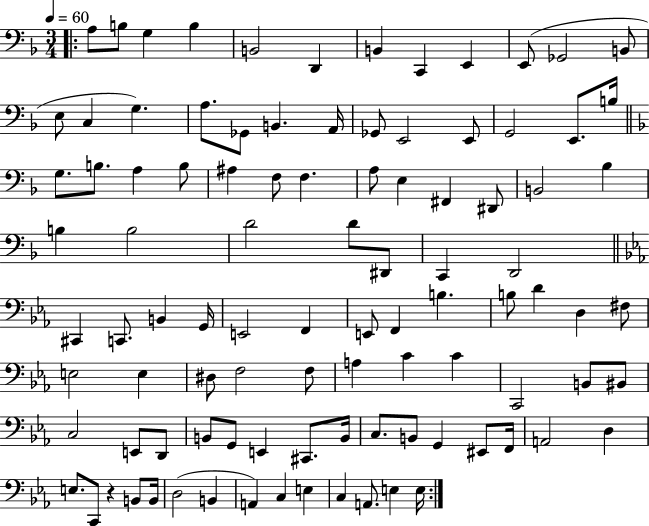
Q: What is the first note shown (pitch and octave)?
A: A3